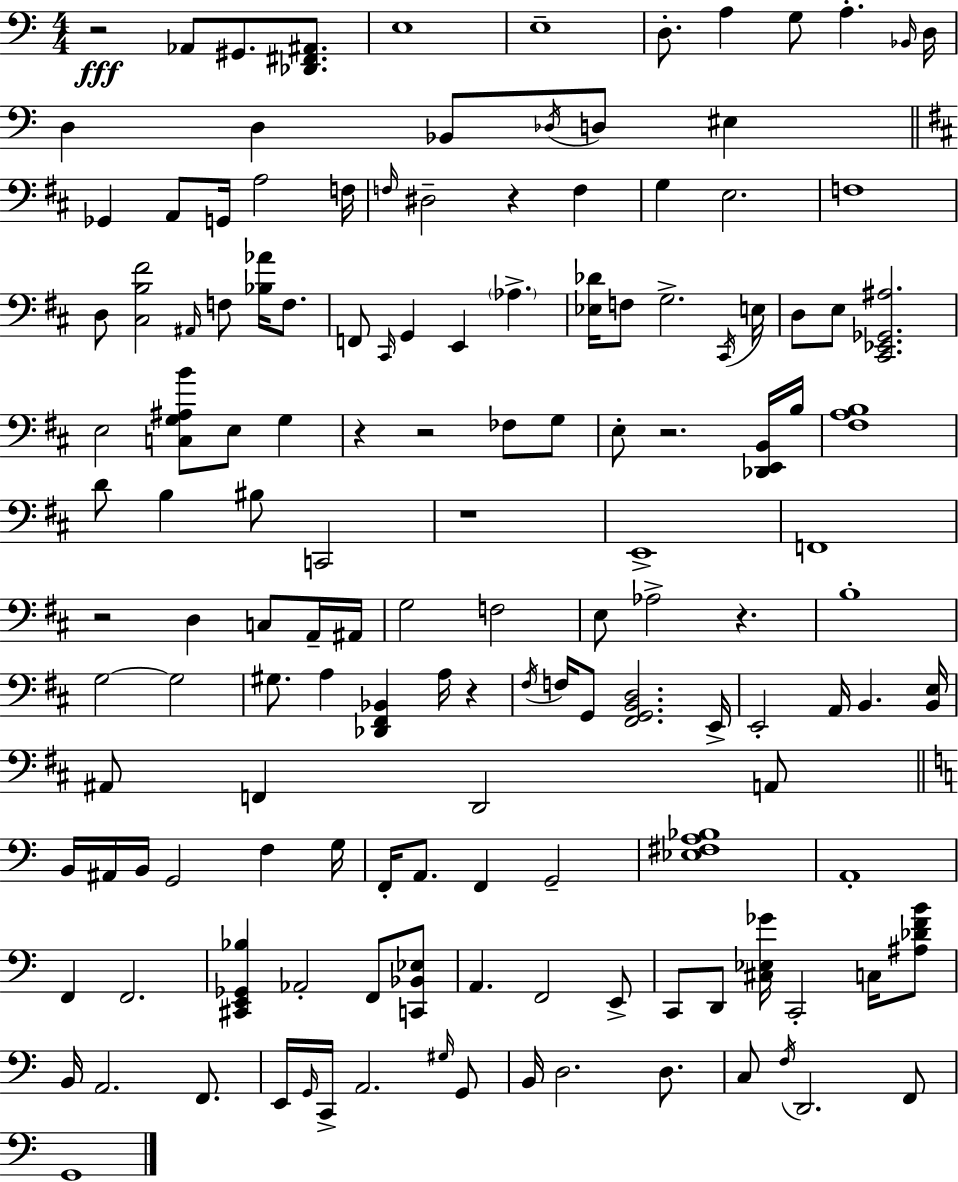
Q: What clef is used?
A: bass